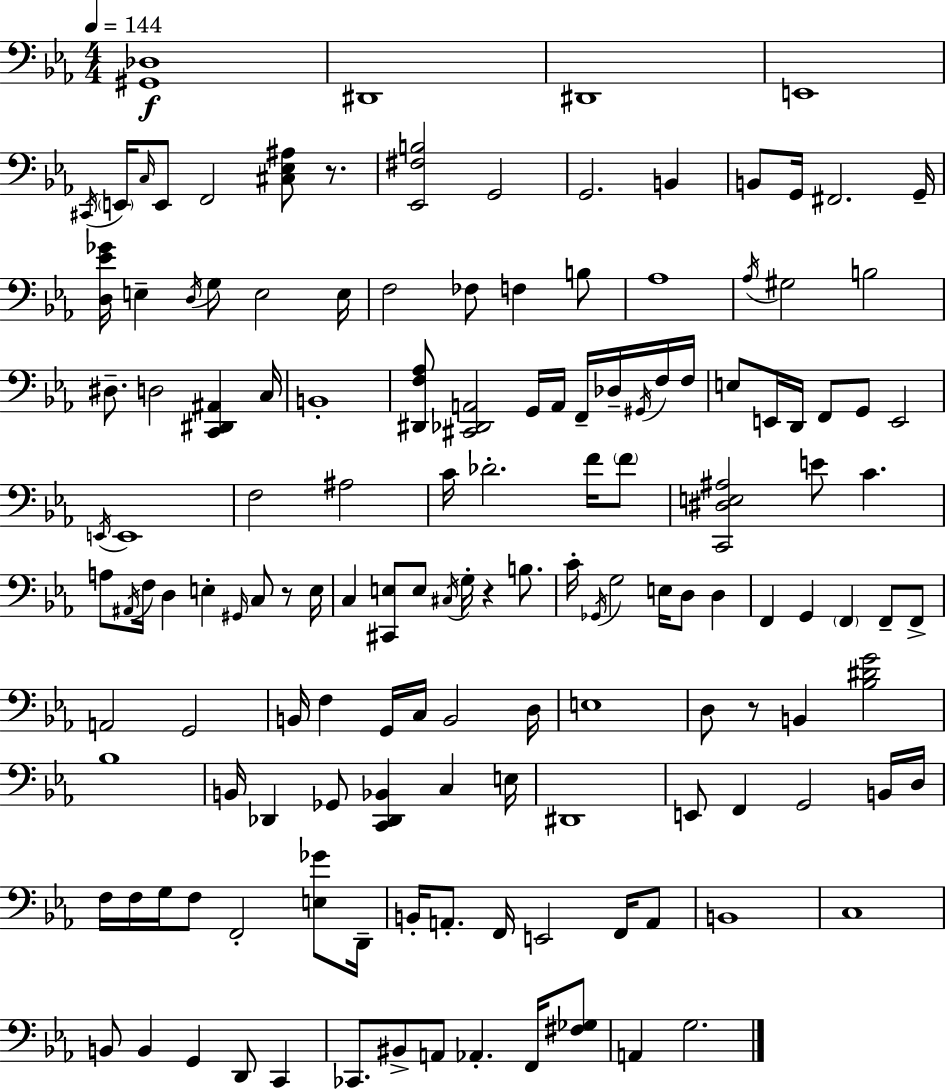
X:1
T:
M:4/4
L:1/8
Q:1/4=144
K:Cm clef=bass
!f![^G,,_D,]8 | ^D,,8 | ^D,,8 | =E,,8 |
{/^C,,/2} =E,,/2 {=C,/2} =E,, F,,4 [^C,_E,^A,] z3/2 | [E,,^F,=B,]4 G,,4 | G,,6 =B,,2 | =B,, G,,/2 ^F,,6 !tenuto!G,,/2 |
[D,E_G]/2 !tenuto!=E,2 {/D,/2} =G, =E,4 =E,/2 | F,4 _F, =F,2 =B, | A,8 | {/A,/2} ^G,4 =B,4 |
!tenuto!^D,3/2 =D,4 [C,,^D,,^A,,]2 C,/2 | .=B,,8 | [^D,,F,A,] [^C,,_D,,=A,,]4 G,,/2 =A,,/2 !tenuto!F,,/2 !tenuto!_D,/2 {/^G,,/2} F,/2 F,/2 | =E, =E,,/2 D,,/2 F,, G,, =E,,4 |
{/=E,,/2} =E,,8 | F,4 ^A,4 | C/2 ._D6 F/2 F | [C,,^D,=E,^A,]4 =E C3 |
=A, {/^A,,/2} F,/2 D,2 .=E,2 {^G,,/2} C, z =E,/2 | C,2 [^C,,=E,] =E, {/^C,/2} .G,/2 z2 =B,3/2 | .C/2 {/_G,,/2} =G,4 =E,/2 D, D,2 | F,,2 G,,2 F,,2 !tenuto!F,, !accent!F,, |
=A,,4 G,,4 | =B,,/2 F,2 G,,/2 C,/2 =B,,4 D,/2 | =E,8 | D, z =B,,2 [_B,^DG]4 |
B,8 | =B,,/2 _D,,2 _G,, [C,,_D,,_B,,]2 C,2 =E,/2 | ^D,,8 | =E,, F,,2 G,,4 =B,,/2 D,/2 |
F,/2 F,/2 G,/2 F, .F,,4 [=E,_G] !tenuto!D,,/2 | .=B,,/2 .=A,,3/2 F,,/2 =E,,4 F,,/2 =A,, | =B,,8 | C,8 |
=B,, =B,,2 G,,2 D,, C,,2 | _C,,3/2 !accent!^B,, =A,, ._A,,3 F,,/2 [^F,_G,] | =A,,2 G,6 |]